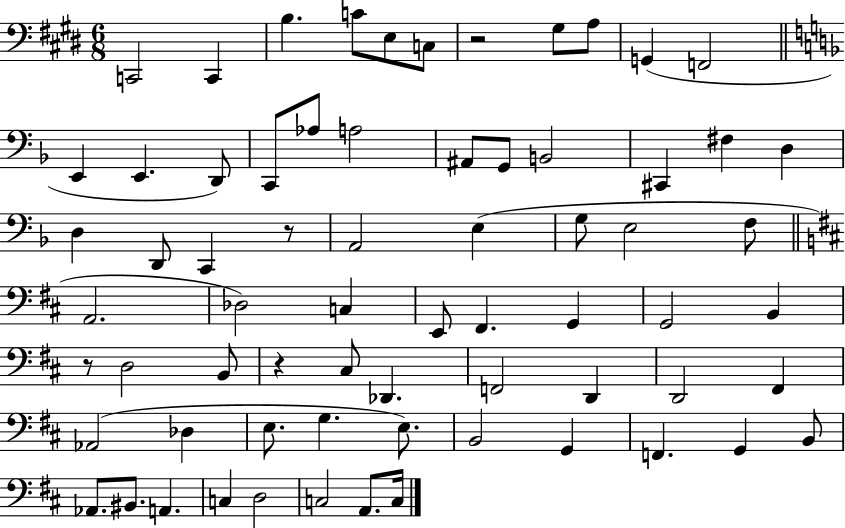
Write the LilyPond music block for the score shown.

{
  \clef bass
  \numericTimeSignature
  \time 6/8
  \key e \major
  c,2 c,4 | b4. c'8 e8 c8 | r2 gis8 a8 | g,4( f,2 | \break \bar "||" \break \key f \major e,4 e,4. d,8) | c,8 aes8 a2 | ais,8 g,8 b,2 | cis,4 fis4 d4 | \break d4 d,8 c,4 r8 | a,2 e4( | g8 e2 f8 | \bar "||" \break \key b \minor a,2. | des2) c4 | e,8 fis,4. g,4 | g,2 b,4 | \break r8 d2 b,8 | r4 cis8 des,4. | f,2 d,4 | d,2 fis,4 | \break aes,2( des4 | e8. g4. e8.) | b,2 g,4 | f,4. g,4 b,8 | \break aes,8. bis,8. a,4. | c4 d2 | c2 a,8. c16 | \bar "|."
}